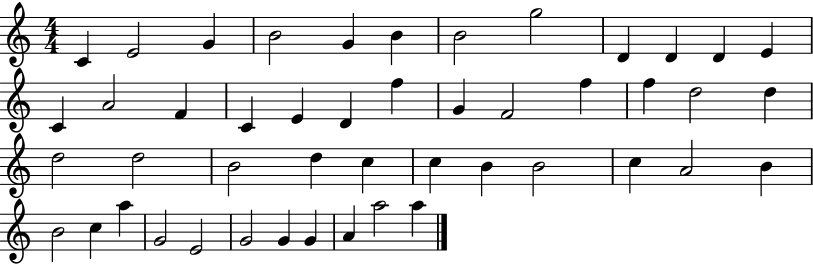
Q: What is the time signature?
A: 4/4